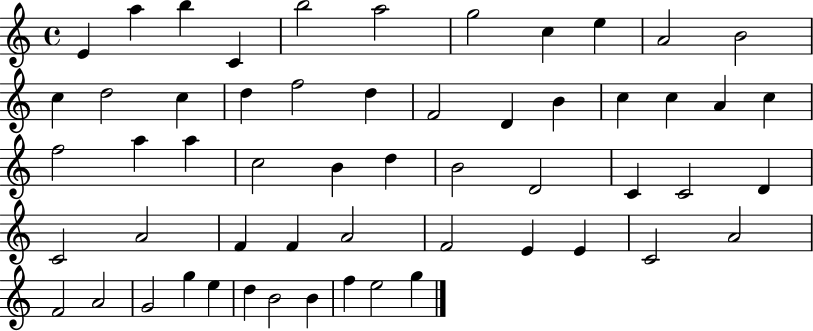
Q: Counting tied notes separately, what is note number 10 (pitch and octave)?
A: A4